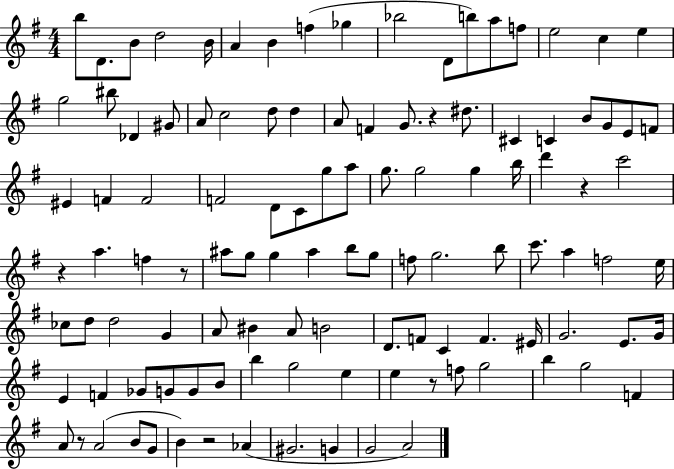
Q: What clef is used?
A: treble